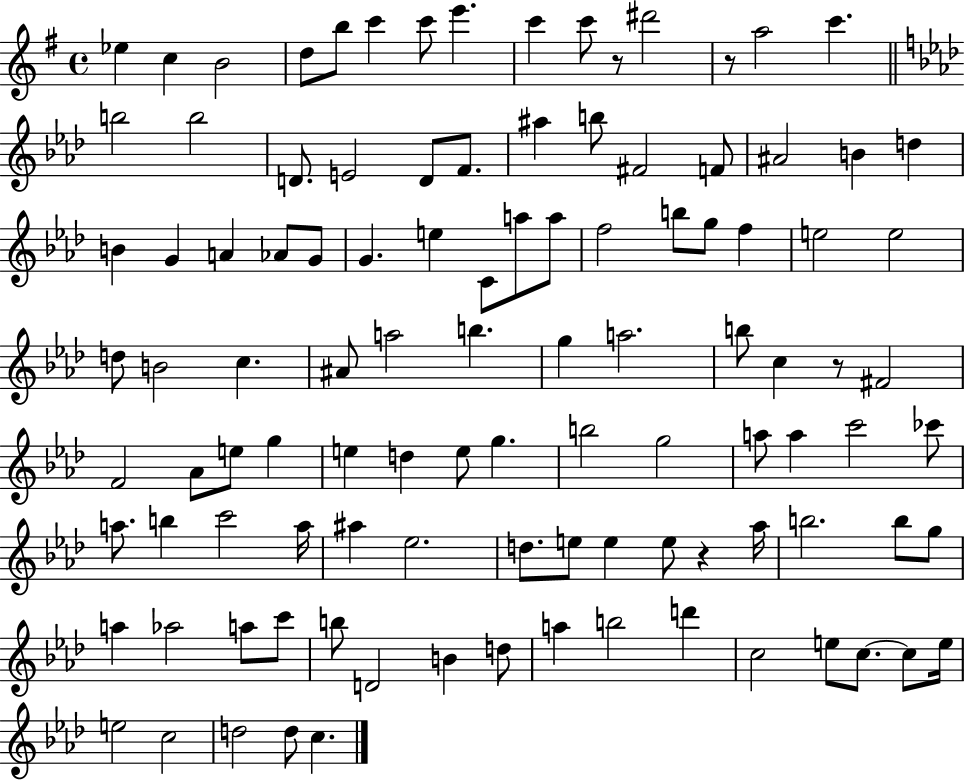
X:1
T:
M:C
L:1/8
K:G
_e2 c2 B4 | d b c'2 c' e'3 | c'2 c' z ^d'4 | z a4 c'3 ||
K:Ab
=b4 =b4 | =D3/2 =E4 =D F3/2 | ^a2 =b ^F4 =F | ^A4 =B2 =d2 |
=B2 G2 =A2 _A G | G3 =e2 C =a =a | f4 =b g f2 | =e4 =e4 |
=d =B4 c3 | ^A =a4 =b3 | g2 =a6 | =b c2 z ^F4 |
F4 A =e g2 | =e2 =d2 =e g3 | =b4 g4 | =a =a2 c'4 _c' |
=a3/2 =b2 c'4 =a/2 | ^a2 e6 | =d3/2 =e =e2 =e z2 a/2 | =b6 =b g |
=a2 _a4 =a c' | =b =D4 =B2 =d | =a2 =b4 =d'2 | c4 =e c3/2- c =e/2 |
=e4 c4 | =d4 =d c3 |]